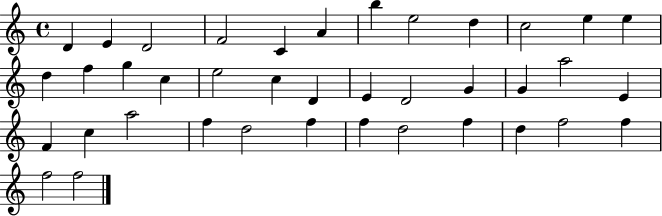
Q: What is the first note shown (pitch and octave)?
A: D4